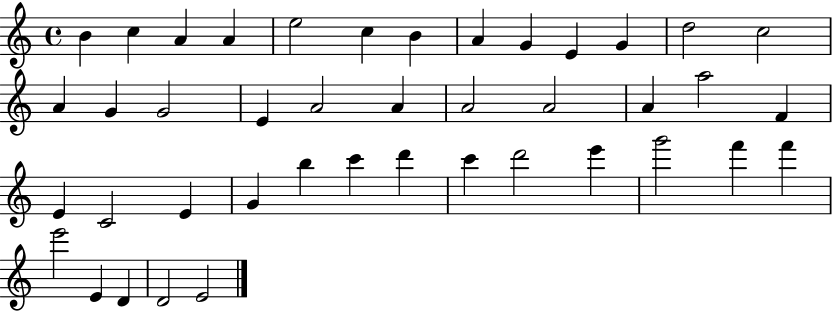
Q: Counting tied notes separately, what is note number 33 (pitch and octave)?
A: D6